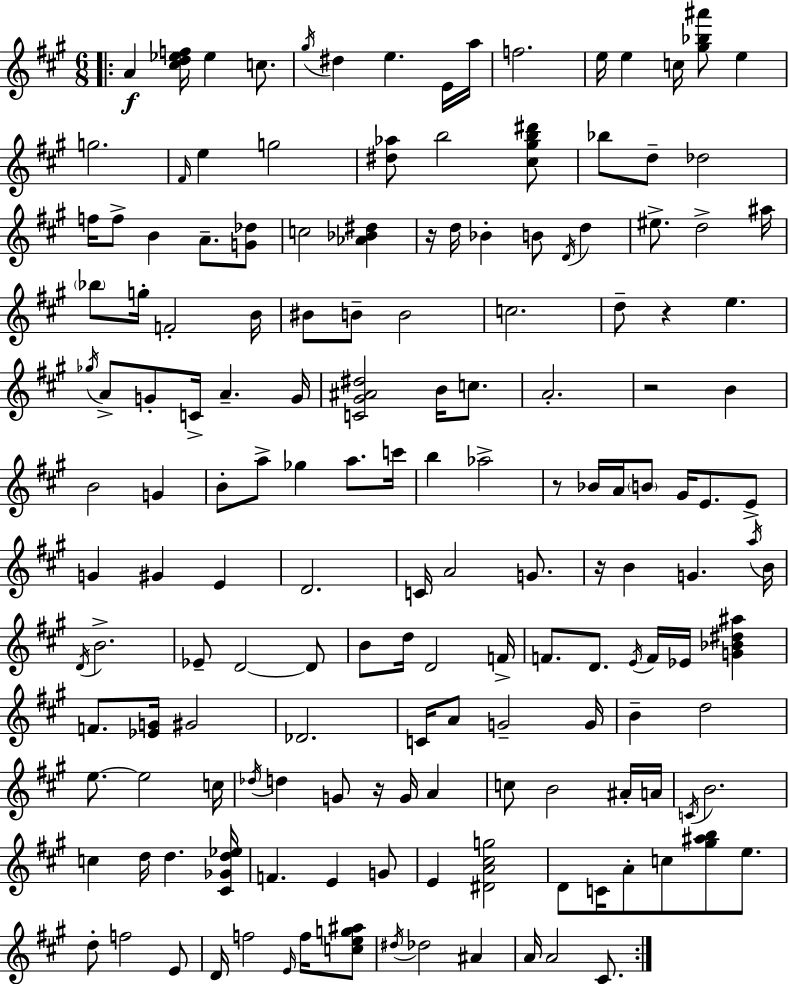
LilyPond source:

{
  \clef treble
  \numericTimeSignature
  \time 6/8
  \key a \major
  \repeat volta 2 { \bar ".|:" a'4\f <cis'' d'' ees'' f''>16 ees''4 c''8. | \acciaccatura { gis''16 } dis''4 e''4. e'16 a''16 | f''2. | e''16 e''4 c''16 <gis'' bes'' ais'''>8 e''4 | \break g''2. | \grace { fis'16 } e''4 g''2 | <dis'' aes''>8 b''2 <cis'' gis'' b'' dis'''>8 | bes''8 d''8-- des''2 | \break f''16 f''8-> b'4 a'8.-- <g' des''>8 | c''2 <aes' bes' dis''>4 | r16 d''16 bes'4-. b'8 \acciaccatura { d'16 } d''4 | eis''8.-> d''2-> ais''16 | \break \parenthesize bes''8 g''16-. f'2-. b'16 | bis'8 b'8-- b'2 | c''2. | d''8-- r4 e''4. | \break \acciaccatura { ges''16 } a'8-> g'8-. c'16-> a'4.-- g'16 | <c' gis' ais' dis''>2 b'16 c''8. | a'2.-. | r2 b'4 | \break b'2 g'4 | b'8-. a''8-> ges''4 a''8. c'''16 | b''4 aes''2-> | r8 bes'16 a'16 \parenthesize b'8 gis'16 e'8. e'8-> | \break g'4 gis'4 e'4 | d'2. | c'16 a'2 g'8. | r16 b'4 g'4. \acciaccatura { a''16 } b'16 | \break \acciaccatura { d'16 } b'2.-> | ees'8-- d'2~ d'8 | b'8 d''16 d'2 f'16-> | f'8. d'8. \acciaccatura { e'16 } f'16 ees'16 <g' bes' dis'' ais''>4 | \break f'8. <ees' g'>16 gis'2 | des'2. | c'16 a'8 g'2-- g'16 | b'4-- d''2 | \break e''8.~ e''2 c''16 | \acciaccatura { des''16 } d''4 g'8 r16 g'16 a'4 | c''8 b'2 ais'16-. a'16 | \acciaccatura { c'16 } b'2. | \break c''4 d''16 d''4. <cis' ges' d'' ees''>16 | f'4. e'4 g'8 | e'4 <dis' a' cis'' g''>2 | d'8 c'16 a'8-. c''8 <gis'' ais'' b''>8 e''8. | \break d''8-. f''2 e'8 | d'16 f''2 \grace { e'16 } f''16 <c'' e'' g'' ais''>8 | \acciaccatura { dis''16 } des''2 ais'4 | a'16 a'2 cis'8. | \break }
}